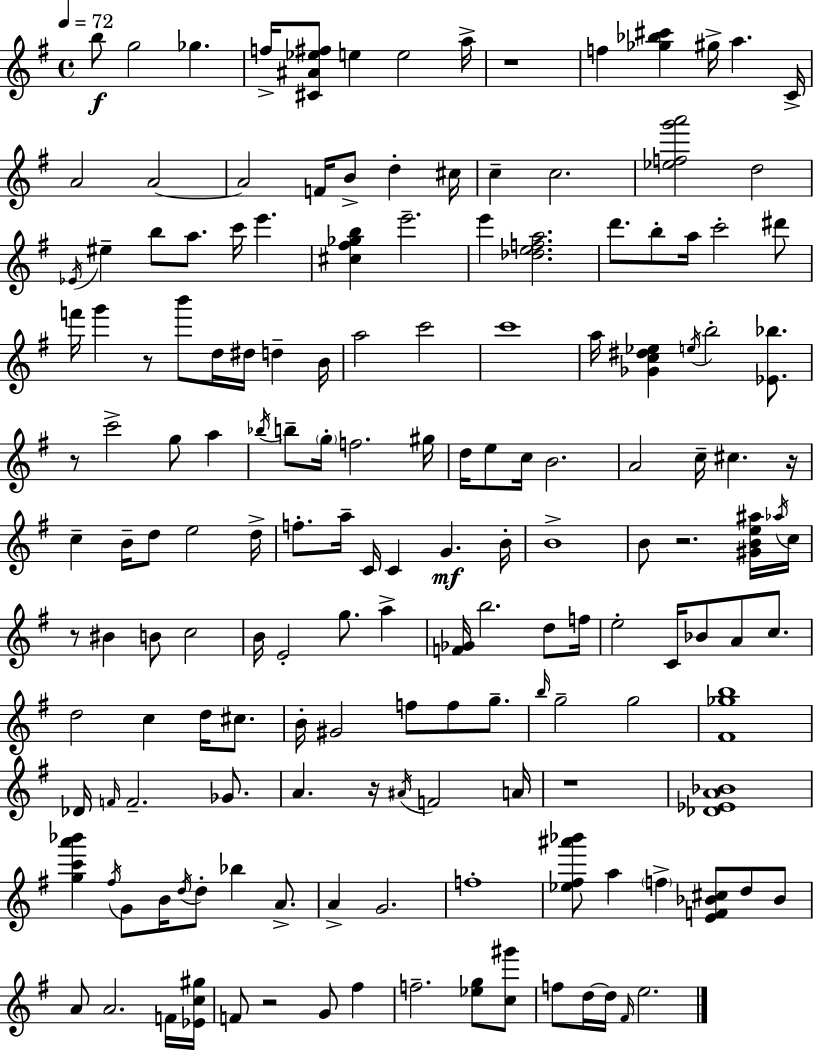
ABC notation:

X:1
T:
M:C
L:1/8
Q:1/4=72
K:Em
!f!b g4 _g3 | !accent!=f/2 [^C^A_e^f] =e2 =e4 !accent!=a/2 | z8 | =f2 [_g_b^c']2 !accent!^g/2 a3 !accent!=C/2 |
A4 A4- | A4 =F/2 !accent!B .d2 ^c/2 | !tenuto!c2 c6 | [_e=fg'a']4 d4 |
{/_E/2} !tenuto!^e2 b a3/2 c'/2 =e'3 | [^cf_gb]2 !tenuto!e'6 | e'2 [_de=fa]6 | d'3/2 .b a/2 .c'4 ^d' |
=f'/2 g'2 z b' d/2 ^d/2 !tenuto!=d2 B/2 | a4 c'4 | c'8 | a/2 [_Gc^d_e]2 {/=e/2} .b4 [_E_b]3/2 |
z !accent!c'4 g a2 | {/_b/2} !tenuto!=b .g/2 =f6 ^g/2 | d/2 e c/2 B6 | A4 !tenuto!c/2 ^c3 z/2 |
!tenuto!c2 !tenuto!B/2 d e4 !accent!d/2 | .=f3/2 !tenuto!a/2 C/2 C2 !mf!G3 .B/2 | !accent!B8 | B z6 [^GBe^a]/2 {/_a/2} c/2 |
z ^B2 =B c4 | B/2 .E4 g3/2 !accent!a2 | [=F_G]/2 b6 d =f/2 | .e4 C/2 _B A c3/2 |
d4 c2 d/2 ^c3/2 | .B/2 ^G4 =f =f !tenuto!=g3/2 | {b/2} !tenuto!g4 g4 | [F_gb]8 |
_D/2 {=F/2} !tenuto!=F6 _G3/2 | A3 z/2 {/^A/2} =F4 =A/2 | z8 | [_D_EA_B]8 |
[gc'a'_b']2 {/f/2} G =B/2 {/d/2} .d _b2 !accent!A3/2 | !accent!A2 G6 | .=f8 | [_ef^a'_b'] =a2 !accent!=f2 [=E=F_B^c] d _B |
A A6 =F/2 [_Ec^g]/2 | =F z4 G ^f2 | !tenuto!=f6 [_eg] [c^g'] | =f d/2- d/2 {^F/2} e6 |]